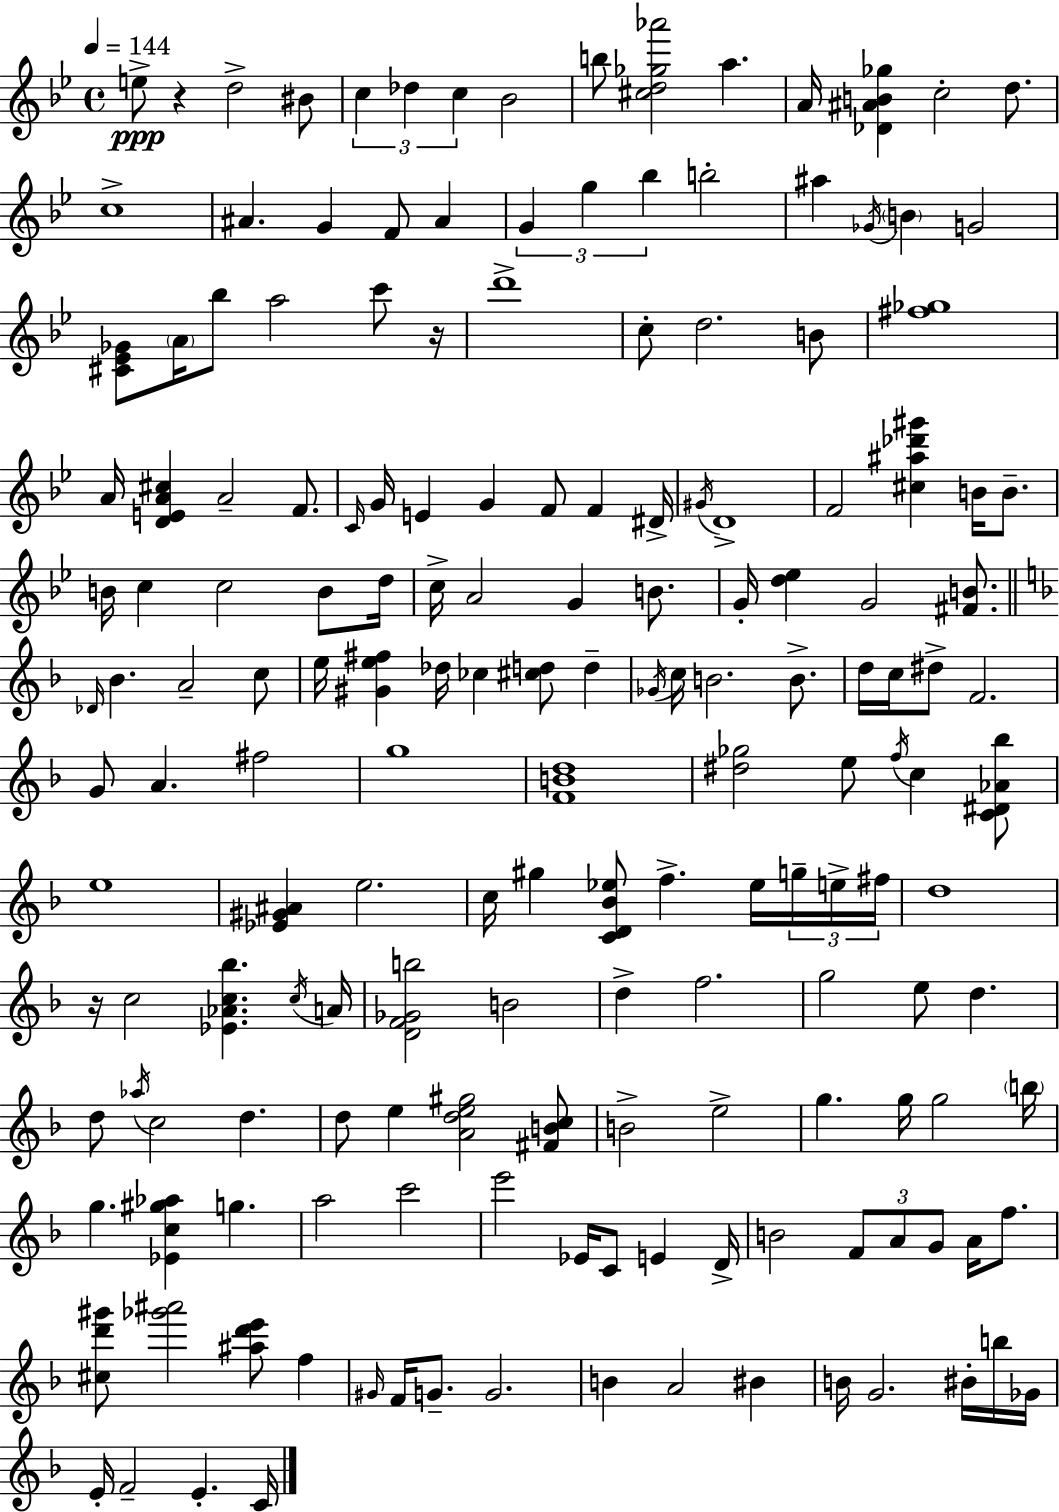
X:1
T:
M:C
L:1/8
Q:1/4=144
K:Bb
!ppp!!accent!=e z2 !accent!d4 ^B | (3c2 _d2 c2 B4 | =b [^cd_g_a']4 =a3 | A/2 [_D^A=B_g]2 .c4 =d3/2 |
!accent!c8 | ^A3 G2 F ^A2 | (3G2 g2 b2 .=b4 | ^a2 {/_G/2} =B2 =G4 |
[^CE_G] A/2 b a4 =c' z/2 | !accent!d'8 | .c d6 =B | [^f_g]8 |
A/2 [D=EA^c]2 !tenuto!A4 F3/2 | {C/2} G/2 =E2 G2 F F2 !accent!^D/2 | {/^G/2} !accent!D8 | F4 [^c^a_d'^g']2 =B/2 !tenuto!=B3/2 |
=B/2 c2 c4 =B d/2 | !accent!c/2 A4 G2 =B3/2 | .G/2 [de]2 G4 [^F=B]3/2 ||
K:F
{_D/2} B3 !tenuto!A4 c | e/2 [^Ge^f]2 _d/2 _c2 [^c=d] !tenuto!=d2 | {/_G/2} c/2 =B6 !accent!=B3/2 | d/2 c/2 !accent!^d F6 |
G A3 ^f4 | g8 | [F=Bd]8 | [^d_g]4 e {/f/2} c2 [C^D_Ab] |
e8 | [_E^G^A]2 =e6 | c/2 ^g2 [CDB_e] !accent!f3 _e/2 (3!tenuto!=g/2 !accent!=e/2 ^f/2 | d8 |
z/2 c4 [_E_Acb]3 {/c/2} =A/2 | [DF_G=b]4 =B4 | !accent!d2 f6 | g4 e d3 |
d {/_a/2} c4 d3 | d e2 [Ade^g]4 [^F=Bc] | !accent!=B4 !accent!e4 | g3 g/2 g4 =b/2 |
g3 [_Ec^g_a]2 =g3 | a4 c'4 | e'4 _E/2 C =E2 !accent!D/2 | =B4 (3F A G A/2 f3/2 |
[^cd'^g'] [_g'^a']4 [^ad'e'] f2 | {^G/2} F/2 !tenuto!=G3/2 =G6 | =B2 A4 ^B2 | =B/2 G6 .^B/2 =b/2 _G/2 |
.E/2 !tenuto!F4 .E3 C/2 |]